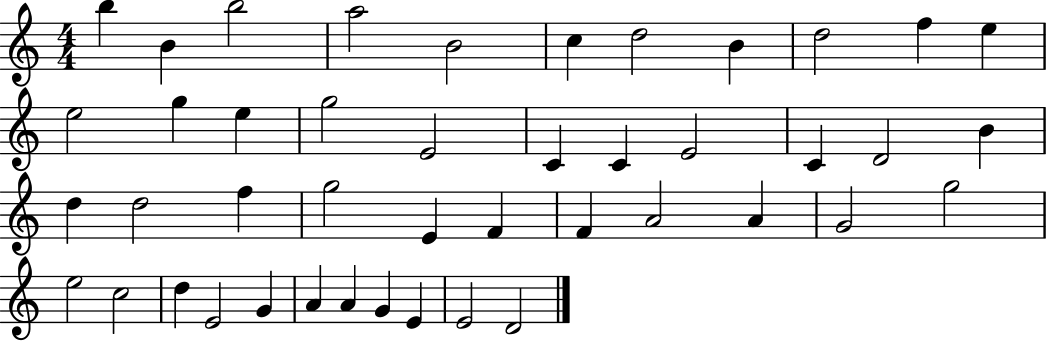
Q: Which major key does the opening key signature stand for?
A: C major